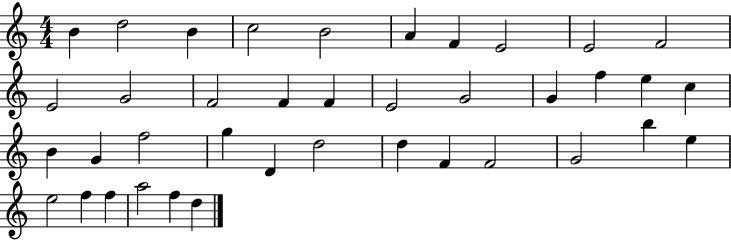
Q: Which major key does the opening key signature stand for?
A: C major